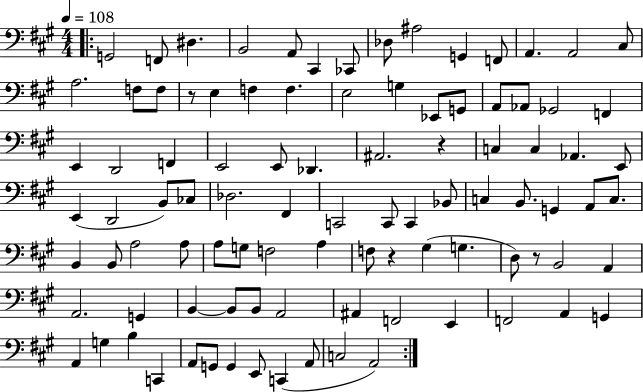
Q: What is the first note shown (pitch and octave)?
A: G2